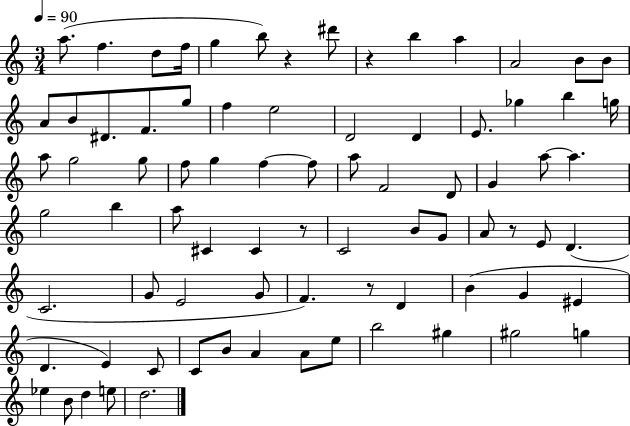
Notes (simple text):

A5/e. F5/q. D5/e F5/s G5/q B5/e R/q D#6/e R/q B5/q A5/q A4/h B4/e B4/e A4/e B4/e D#4/e. F4/e. G5/e F5/q E5/h D4/h D4/q E4/e. Gb5/q B5/q G5/s A5/e G5/h G5/e F5/e G5/q F5/q F5/e A5/e F4/h D4/e G4/q A5/e A5/q. G5/h B5/q A5/e C#4/q C#4/q R/e C4/h B4/e G4/e A4/e R/e E4/e D4/q. C4/h. G4/e E4/h G4/e F4/q. R/e D4/q B4/q G4/q E#4/q D4/q. E4/q C4/e C4/e B4/e A4/q A4/e E5/e B5/h G#5/q G#5/h G5/q Eb5/q B4/e D5/q E5/e D5/h.